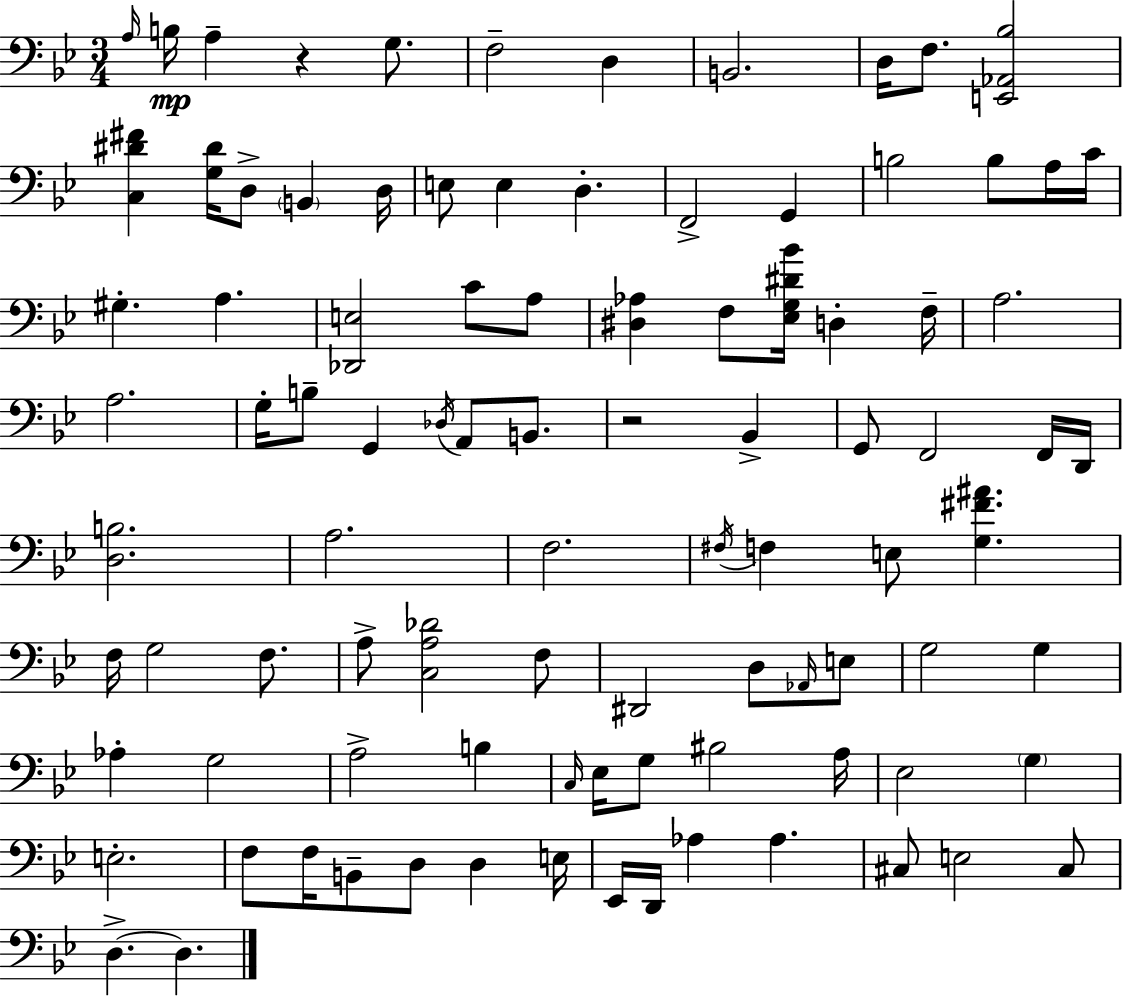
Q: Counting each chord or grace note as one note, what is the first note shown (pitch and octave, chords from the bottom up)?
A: A3